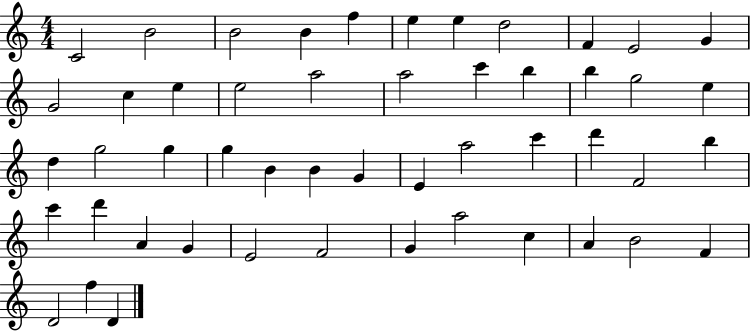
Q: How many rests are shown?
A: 0